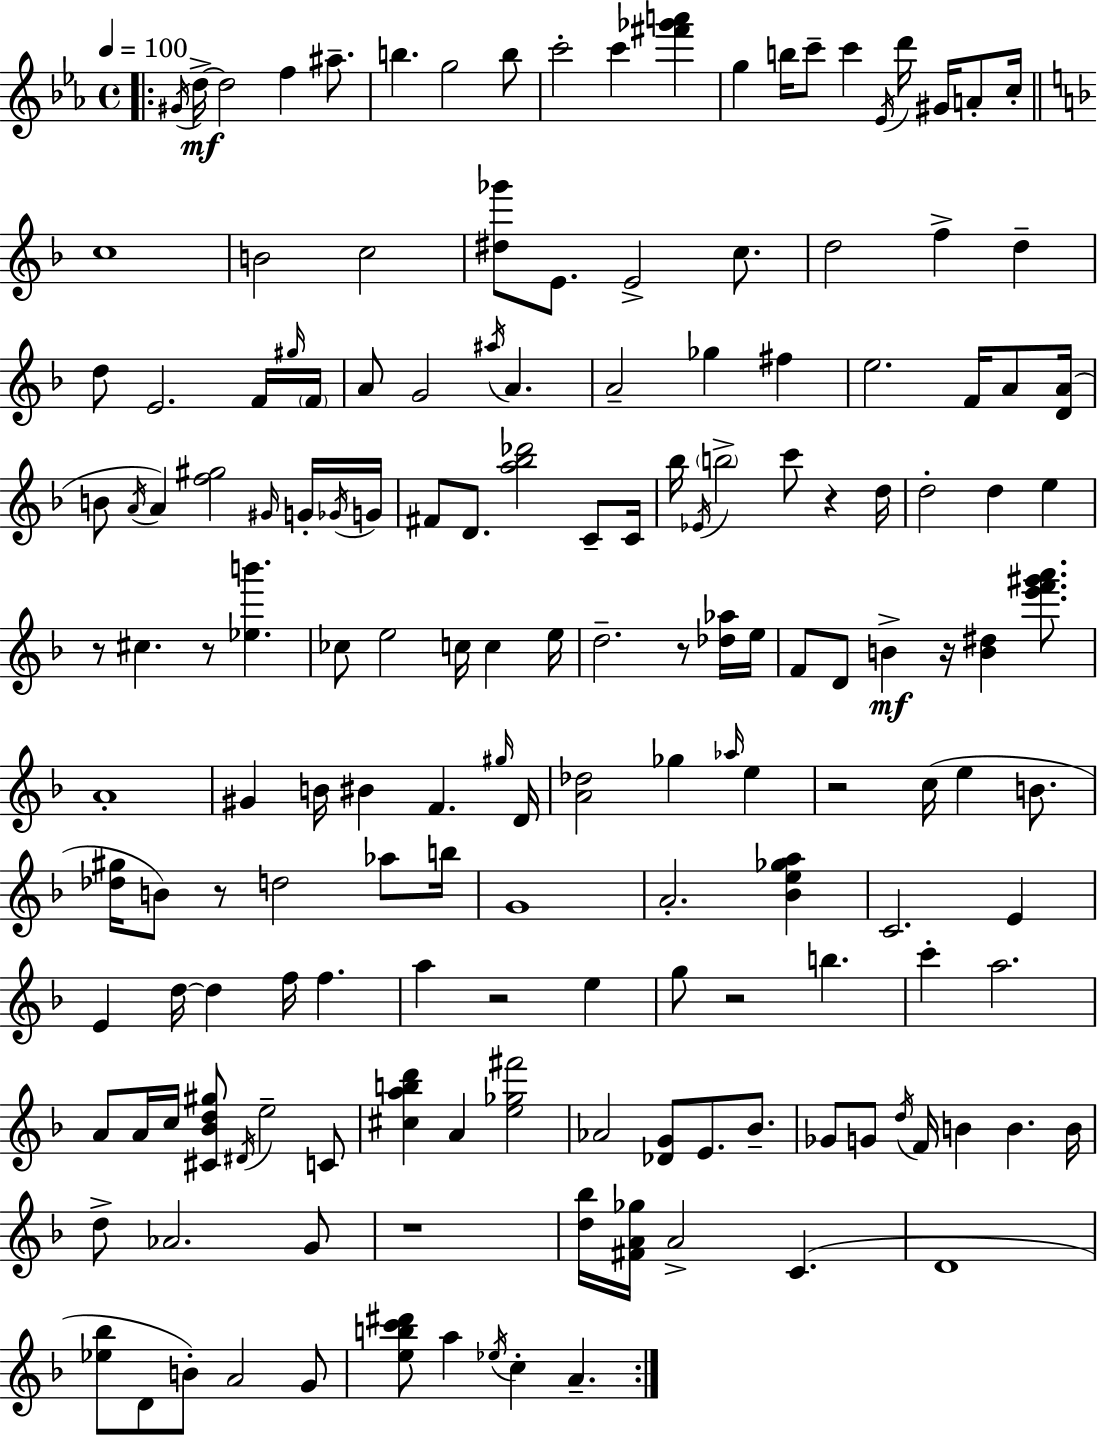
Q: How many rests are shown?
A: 10